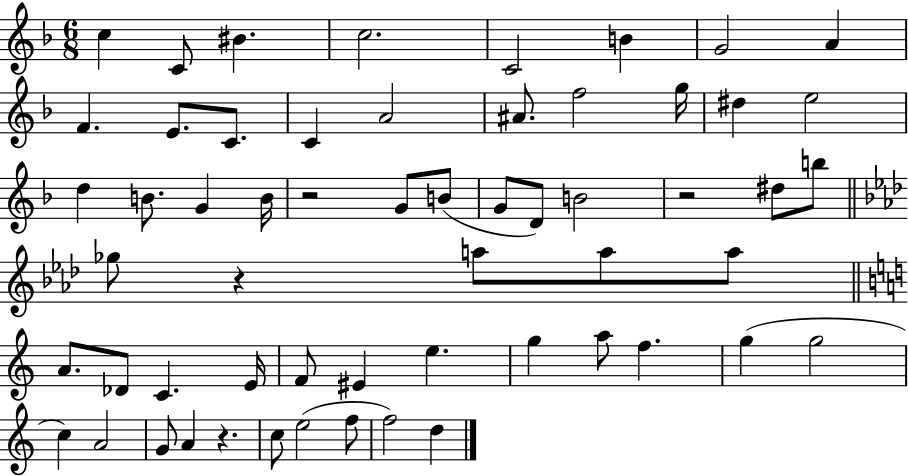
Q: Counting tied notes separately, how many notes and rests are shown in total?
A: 58